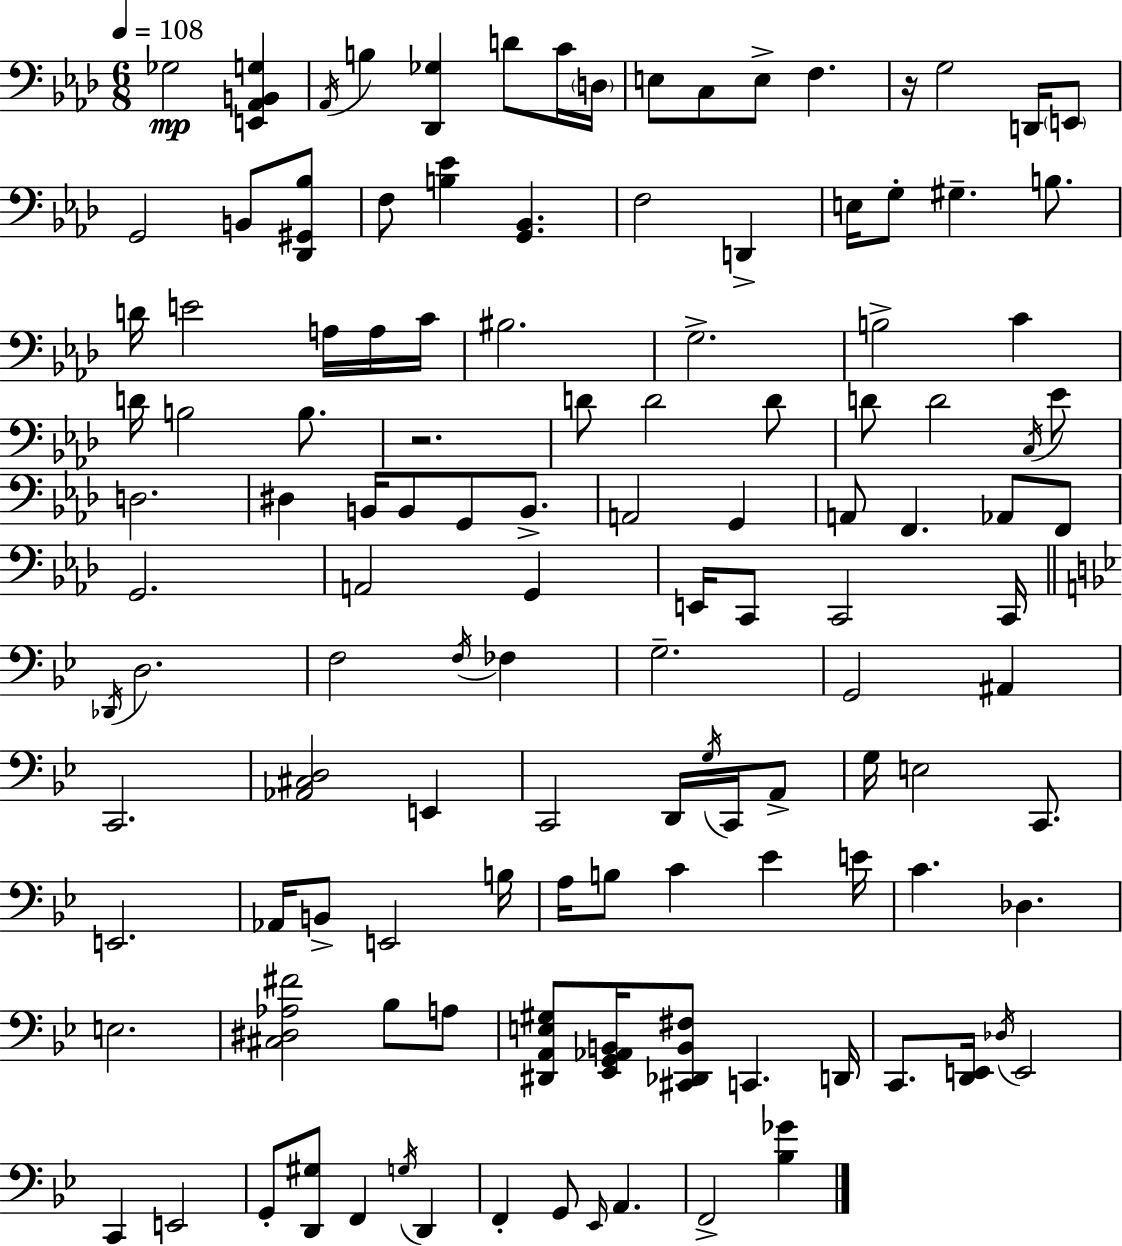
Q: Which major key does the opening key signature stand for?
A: Ab major